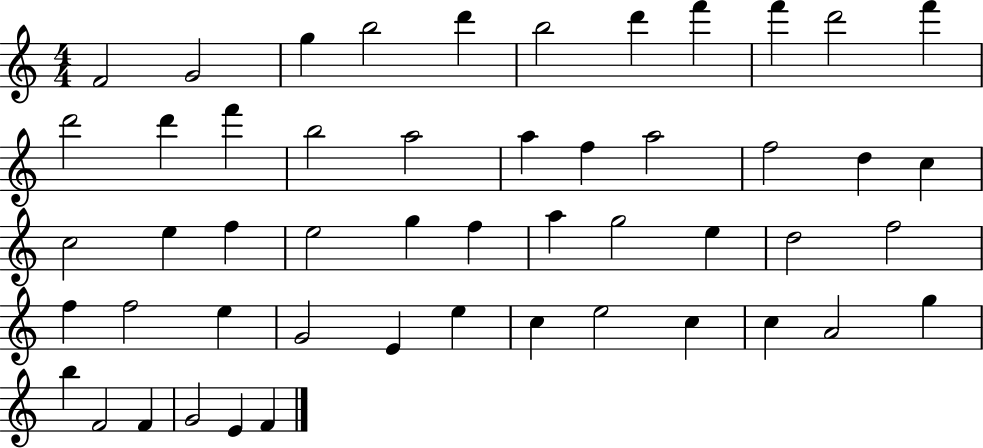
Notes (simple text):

F4/h G4/h G5/q B5/h D6/q B5/h D6/q F6/q F6/q D6/h F6/q D6/h D6/q F6/q B5/h A5/h A5/q F5/q A5/h F5/h D5/q C5/q C5/h E5/q F5/q E5/h G5/q F5/q A5/q G5/h E5/q D5/h F5/h F5/q F5/h E5/q G4/h E4/q E5/q C5/q E5/h C5/q C5/q A4/h G5/q B5/q F4/h F4/q G4/h E4/q F4/q